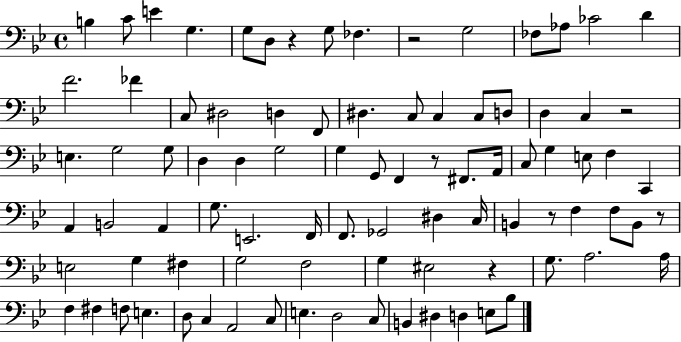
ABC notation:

X:1
T:
M:C
L:1/8
K:Bb clef=bass
=B,2 C =E2 G,3 | G, D, z2 G, _F,3 | z4 G,4 | _F, _A, _C4 D2 |
F6 _F2 | C, ^D,4 =D,2 F,, | ^D,3 C, C,2 C, =D, | D,2 C,2 z4 |
=E,3 G,4 G, | D,2 D,2 G,4 | G,2 G,, F,,2 z ^F,,3/2 A,,/2 | C, G,2 =E, F,2 C,,2 |
A,,2 =B,,4 A,,2 | G,3/2 =E,,6 F,,/2 | F,,3/2 _G,,4 ^D,2 C,/2 | =B,,2 z F,2 F, =B,, z |
=E,4 G,2 ^F,2 | G,4 F,4 | G,2 ^E,4 z2 | G,3/2 A,6 A,/2 |
F,2 ^F,2 =F, =E,3 | D, C,2 A,,4 C, | =E,3 D,4 C, | =B,,2 ^D,2 =D,2 =E, _B, |]